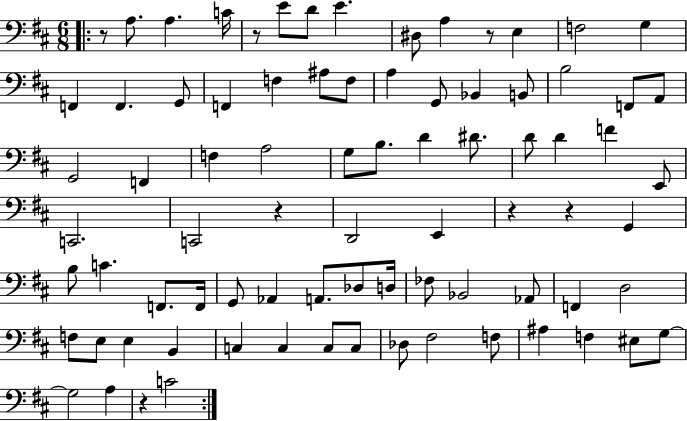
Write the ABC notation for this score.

X:1
T:
M:6/8
L:1/8
K:D clef=bass
|: z A,3/2 A,3 =C/2 | z E D E3 | ^D, A,2 z E,2 | =F,4 G,2 |
=F,,2 =F,,3 G,, | =F,,2 =F,2 ^A, =F, | A,2 G,, _B,,2 =B,, | B,4 =F,, A,, |
G,,4 =F,,2 | =F,2 A,4 | G, B,3/2 D2 ^D3/2 | D D2 =F2 E,, |
=C,,6 | =C,,4 z2 | D,,4 E,,2 | z2 z2 G,,2 |
B, =C3 =F,,3/2 =F,,/2 | G,, _A,,2 =A,,3/2 _D, =D,/2 | _F, _B,,4 _A,, | =F,,2 D,4 |
=F, E, E,2 B,,2 | =C,2 =C,2 =C, =C, | _D, F,4 =F, | ^A,2 =F,2 ^E, G,- |
G,4 A,2 | z2 =C4 :|